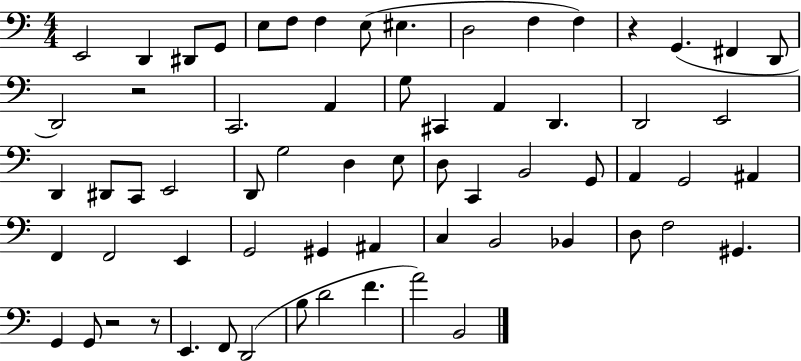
X:1
T:
M:4/4
L:1/8
K:C clef=bass
E,,4 D,,2 ^D,, G,, | E, F, F,2 (E, ^E,3 | D,4 F,2 F,2) | z2 (G,,3 ^F,,2 D,, |
D,,4) z4 | C,,6 A,,2 | G, ^C,,2 A,,2 D,,3 | D,,4 E,,4 |
D,,2 ^D,, C,, E,,4 | D,, G,4 D,2 E, | D, C,,2 B,,4 G,, | A,,2 G,,4 ^A,,2 |
F,,2 F,,4 E,,2 | G,,4 ^G,,2 ^A,,2 | C,2 B,,4 _B,,2 | D, F,4 ^G,,3 |
G,,2 G,, z4 z | E,,3 F,, (D,,4 | B, D4 F3 | A4) B,,4 |]